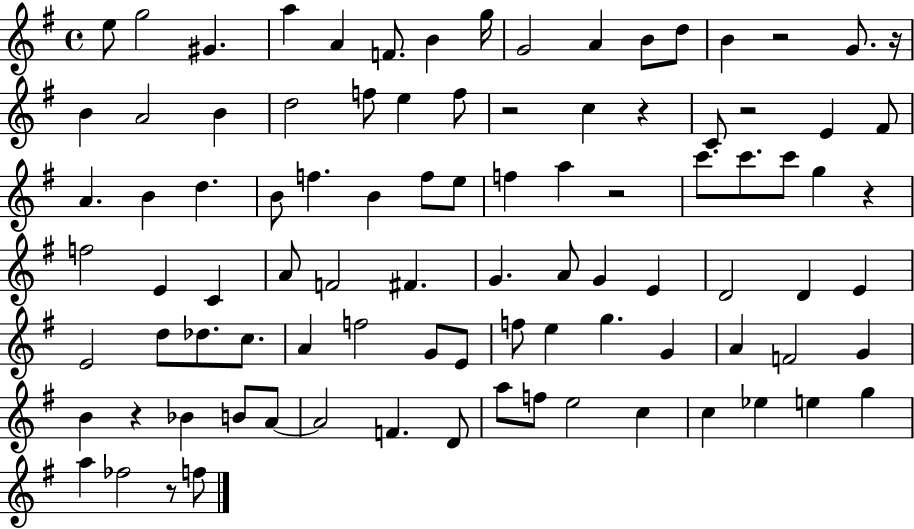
E5/e G5/h G#4/q. A5/q A4/q F4/e. B4/q G5/s G4/h A4/q B4/e D5/e B4/q R/h G4/e. R/s B4/q A4/h B4/q D5/h F5/e E5/q F5/e R/h C5/q R/q C4/e R/h E4/q F#4/e A4/q. B4/q D5/q. B4/e F5/q. B4/q F5/e E5/e F5/q A5/q R/h C6/e. C6/e. C6/e G5/q R/q F5/h E4/q C4/q A4/e F4/h F#4/q. G4/q. A4/e G4/q E4/q D4/h D4/q E4/q E4/h D5/e Db5/e. C5/e. A4/q F5/h G4/e E4/e F5/e E5/q G5/q. G4/q A4/q F4/h G4/q B4/q R/q Bb4/q B4/e A4/e A4/h F4/q. D4/e A5/e F5/e E5/h C5/q C5/q Eb5/q E5/q G5/q A5/q Fb5/h R/e F5/e